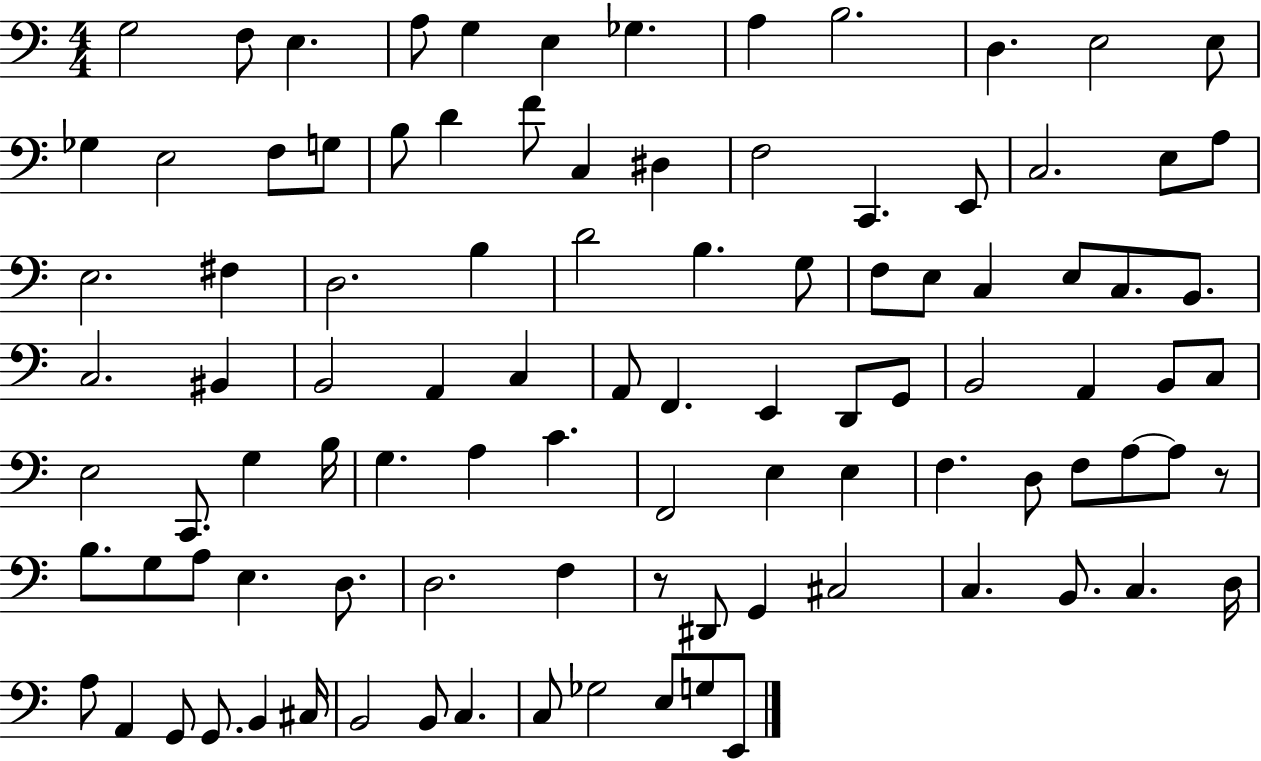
{
  \clef bass
  \numericTimeSignature
  \time 4/4
  \key c \major
  g2 f8 e4. | a8 g4 e4 ges4. | a4 b2. | d4. e2 e8 | \break ges4 e2 f8 g8 | b8 d'4 f'8 c4 dis4 | f2 c,4. e,8 | c2. e8 a8 | \break e2. fis4 | d2. b4 | d'2 b4. g8 | f8 e8 c4 e8 c8. b,8. | \break c2. bis,4 | b,2 a,4 c4 | a,8 f,4. e,4 d,8 g,8 | b,2 a,4 b,8 c8 | \break e2 c,8. g4 b16 | g4. a4 c'4. | f,2 e4 e4 | f4. d8 f8 a8~ a8 r8 | \break b8. g8 a8 e4. d8. | d2. f4 | r8 dis,8 g,4 cis2 | c4. b,8. c4. d16 | \break a8 a,4 g,8 g,8. b,4 cis16 | b,2 b,8 c4. | c8 ges2 e8 g8 e,8 | \bar "|."
}